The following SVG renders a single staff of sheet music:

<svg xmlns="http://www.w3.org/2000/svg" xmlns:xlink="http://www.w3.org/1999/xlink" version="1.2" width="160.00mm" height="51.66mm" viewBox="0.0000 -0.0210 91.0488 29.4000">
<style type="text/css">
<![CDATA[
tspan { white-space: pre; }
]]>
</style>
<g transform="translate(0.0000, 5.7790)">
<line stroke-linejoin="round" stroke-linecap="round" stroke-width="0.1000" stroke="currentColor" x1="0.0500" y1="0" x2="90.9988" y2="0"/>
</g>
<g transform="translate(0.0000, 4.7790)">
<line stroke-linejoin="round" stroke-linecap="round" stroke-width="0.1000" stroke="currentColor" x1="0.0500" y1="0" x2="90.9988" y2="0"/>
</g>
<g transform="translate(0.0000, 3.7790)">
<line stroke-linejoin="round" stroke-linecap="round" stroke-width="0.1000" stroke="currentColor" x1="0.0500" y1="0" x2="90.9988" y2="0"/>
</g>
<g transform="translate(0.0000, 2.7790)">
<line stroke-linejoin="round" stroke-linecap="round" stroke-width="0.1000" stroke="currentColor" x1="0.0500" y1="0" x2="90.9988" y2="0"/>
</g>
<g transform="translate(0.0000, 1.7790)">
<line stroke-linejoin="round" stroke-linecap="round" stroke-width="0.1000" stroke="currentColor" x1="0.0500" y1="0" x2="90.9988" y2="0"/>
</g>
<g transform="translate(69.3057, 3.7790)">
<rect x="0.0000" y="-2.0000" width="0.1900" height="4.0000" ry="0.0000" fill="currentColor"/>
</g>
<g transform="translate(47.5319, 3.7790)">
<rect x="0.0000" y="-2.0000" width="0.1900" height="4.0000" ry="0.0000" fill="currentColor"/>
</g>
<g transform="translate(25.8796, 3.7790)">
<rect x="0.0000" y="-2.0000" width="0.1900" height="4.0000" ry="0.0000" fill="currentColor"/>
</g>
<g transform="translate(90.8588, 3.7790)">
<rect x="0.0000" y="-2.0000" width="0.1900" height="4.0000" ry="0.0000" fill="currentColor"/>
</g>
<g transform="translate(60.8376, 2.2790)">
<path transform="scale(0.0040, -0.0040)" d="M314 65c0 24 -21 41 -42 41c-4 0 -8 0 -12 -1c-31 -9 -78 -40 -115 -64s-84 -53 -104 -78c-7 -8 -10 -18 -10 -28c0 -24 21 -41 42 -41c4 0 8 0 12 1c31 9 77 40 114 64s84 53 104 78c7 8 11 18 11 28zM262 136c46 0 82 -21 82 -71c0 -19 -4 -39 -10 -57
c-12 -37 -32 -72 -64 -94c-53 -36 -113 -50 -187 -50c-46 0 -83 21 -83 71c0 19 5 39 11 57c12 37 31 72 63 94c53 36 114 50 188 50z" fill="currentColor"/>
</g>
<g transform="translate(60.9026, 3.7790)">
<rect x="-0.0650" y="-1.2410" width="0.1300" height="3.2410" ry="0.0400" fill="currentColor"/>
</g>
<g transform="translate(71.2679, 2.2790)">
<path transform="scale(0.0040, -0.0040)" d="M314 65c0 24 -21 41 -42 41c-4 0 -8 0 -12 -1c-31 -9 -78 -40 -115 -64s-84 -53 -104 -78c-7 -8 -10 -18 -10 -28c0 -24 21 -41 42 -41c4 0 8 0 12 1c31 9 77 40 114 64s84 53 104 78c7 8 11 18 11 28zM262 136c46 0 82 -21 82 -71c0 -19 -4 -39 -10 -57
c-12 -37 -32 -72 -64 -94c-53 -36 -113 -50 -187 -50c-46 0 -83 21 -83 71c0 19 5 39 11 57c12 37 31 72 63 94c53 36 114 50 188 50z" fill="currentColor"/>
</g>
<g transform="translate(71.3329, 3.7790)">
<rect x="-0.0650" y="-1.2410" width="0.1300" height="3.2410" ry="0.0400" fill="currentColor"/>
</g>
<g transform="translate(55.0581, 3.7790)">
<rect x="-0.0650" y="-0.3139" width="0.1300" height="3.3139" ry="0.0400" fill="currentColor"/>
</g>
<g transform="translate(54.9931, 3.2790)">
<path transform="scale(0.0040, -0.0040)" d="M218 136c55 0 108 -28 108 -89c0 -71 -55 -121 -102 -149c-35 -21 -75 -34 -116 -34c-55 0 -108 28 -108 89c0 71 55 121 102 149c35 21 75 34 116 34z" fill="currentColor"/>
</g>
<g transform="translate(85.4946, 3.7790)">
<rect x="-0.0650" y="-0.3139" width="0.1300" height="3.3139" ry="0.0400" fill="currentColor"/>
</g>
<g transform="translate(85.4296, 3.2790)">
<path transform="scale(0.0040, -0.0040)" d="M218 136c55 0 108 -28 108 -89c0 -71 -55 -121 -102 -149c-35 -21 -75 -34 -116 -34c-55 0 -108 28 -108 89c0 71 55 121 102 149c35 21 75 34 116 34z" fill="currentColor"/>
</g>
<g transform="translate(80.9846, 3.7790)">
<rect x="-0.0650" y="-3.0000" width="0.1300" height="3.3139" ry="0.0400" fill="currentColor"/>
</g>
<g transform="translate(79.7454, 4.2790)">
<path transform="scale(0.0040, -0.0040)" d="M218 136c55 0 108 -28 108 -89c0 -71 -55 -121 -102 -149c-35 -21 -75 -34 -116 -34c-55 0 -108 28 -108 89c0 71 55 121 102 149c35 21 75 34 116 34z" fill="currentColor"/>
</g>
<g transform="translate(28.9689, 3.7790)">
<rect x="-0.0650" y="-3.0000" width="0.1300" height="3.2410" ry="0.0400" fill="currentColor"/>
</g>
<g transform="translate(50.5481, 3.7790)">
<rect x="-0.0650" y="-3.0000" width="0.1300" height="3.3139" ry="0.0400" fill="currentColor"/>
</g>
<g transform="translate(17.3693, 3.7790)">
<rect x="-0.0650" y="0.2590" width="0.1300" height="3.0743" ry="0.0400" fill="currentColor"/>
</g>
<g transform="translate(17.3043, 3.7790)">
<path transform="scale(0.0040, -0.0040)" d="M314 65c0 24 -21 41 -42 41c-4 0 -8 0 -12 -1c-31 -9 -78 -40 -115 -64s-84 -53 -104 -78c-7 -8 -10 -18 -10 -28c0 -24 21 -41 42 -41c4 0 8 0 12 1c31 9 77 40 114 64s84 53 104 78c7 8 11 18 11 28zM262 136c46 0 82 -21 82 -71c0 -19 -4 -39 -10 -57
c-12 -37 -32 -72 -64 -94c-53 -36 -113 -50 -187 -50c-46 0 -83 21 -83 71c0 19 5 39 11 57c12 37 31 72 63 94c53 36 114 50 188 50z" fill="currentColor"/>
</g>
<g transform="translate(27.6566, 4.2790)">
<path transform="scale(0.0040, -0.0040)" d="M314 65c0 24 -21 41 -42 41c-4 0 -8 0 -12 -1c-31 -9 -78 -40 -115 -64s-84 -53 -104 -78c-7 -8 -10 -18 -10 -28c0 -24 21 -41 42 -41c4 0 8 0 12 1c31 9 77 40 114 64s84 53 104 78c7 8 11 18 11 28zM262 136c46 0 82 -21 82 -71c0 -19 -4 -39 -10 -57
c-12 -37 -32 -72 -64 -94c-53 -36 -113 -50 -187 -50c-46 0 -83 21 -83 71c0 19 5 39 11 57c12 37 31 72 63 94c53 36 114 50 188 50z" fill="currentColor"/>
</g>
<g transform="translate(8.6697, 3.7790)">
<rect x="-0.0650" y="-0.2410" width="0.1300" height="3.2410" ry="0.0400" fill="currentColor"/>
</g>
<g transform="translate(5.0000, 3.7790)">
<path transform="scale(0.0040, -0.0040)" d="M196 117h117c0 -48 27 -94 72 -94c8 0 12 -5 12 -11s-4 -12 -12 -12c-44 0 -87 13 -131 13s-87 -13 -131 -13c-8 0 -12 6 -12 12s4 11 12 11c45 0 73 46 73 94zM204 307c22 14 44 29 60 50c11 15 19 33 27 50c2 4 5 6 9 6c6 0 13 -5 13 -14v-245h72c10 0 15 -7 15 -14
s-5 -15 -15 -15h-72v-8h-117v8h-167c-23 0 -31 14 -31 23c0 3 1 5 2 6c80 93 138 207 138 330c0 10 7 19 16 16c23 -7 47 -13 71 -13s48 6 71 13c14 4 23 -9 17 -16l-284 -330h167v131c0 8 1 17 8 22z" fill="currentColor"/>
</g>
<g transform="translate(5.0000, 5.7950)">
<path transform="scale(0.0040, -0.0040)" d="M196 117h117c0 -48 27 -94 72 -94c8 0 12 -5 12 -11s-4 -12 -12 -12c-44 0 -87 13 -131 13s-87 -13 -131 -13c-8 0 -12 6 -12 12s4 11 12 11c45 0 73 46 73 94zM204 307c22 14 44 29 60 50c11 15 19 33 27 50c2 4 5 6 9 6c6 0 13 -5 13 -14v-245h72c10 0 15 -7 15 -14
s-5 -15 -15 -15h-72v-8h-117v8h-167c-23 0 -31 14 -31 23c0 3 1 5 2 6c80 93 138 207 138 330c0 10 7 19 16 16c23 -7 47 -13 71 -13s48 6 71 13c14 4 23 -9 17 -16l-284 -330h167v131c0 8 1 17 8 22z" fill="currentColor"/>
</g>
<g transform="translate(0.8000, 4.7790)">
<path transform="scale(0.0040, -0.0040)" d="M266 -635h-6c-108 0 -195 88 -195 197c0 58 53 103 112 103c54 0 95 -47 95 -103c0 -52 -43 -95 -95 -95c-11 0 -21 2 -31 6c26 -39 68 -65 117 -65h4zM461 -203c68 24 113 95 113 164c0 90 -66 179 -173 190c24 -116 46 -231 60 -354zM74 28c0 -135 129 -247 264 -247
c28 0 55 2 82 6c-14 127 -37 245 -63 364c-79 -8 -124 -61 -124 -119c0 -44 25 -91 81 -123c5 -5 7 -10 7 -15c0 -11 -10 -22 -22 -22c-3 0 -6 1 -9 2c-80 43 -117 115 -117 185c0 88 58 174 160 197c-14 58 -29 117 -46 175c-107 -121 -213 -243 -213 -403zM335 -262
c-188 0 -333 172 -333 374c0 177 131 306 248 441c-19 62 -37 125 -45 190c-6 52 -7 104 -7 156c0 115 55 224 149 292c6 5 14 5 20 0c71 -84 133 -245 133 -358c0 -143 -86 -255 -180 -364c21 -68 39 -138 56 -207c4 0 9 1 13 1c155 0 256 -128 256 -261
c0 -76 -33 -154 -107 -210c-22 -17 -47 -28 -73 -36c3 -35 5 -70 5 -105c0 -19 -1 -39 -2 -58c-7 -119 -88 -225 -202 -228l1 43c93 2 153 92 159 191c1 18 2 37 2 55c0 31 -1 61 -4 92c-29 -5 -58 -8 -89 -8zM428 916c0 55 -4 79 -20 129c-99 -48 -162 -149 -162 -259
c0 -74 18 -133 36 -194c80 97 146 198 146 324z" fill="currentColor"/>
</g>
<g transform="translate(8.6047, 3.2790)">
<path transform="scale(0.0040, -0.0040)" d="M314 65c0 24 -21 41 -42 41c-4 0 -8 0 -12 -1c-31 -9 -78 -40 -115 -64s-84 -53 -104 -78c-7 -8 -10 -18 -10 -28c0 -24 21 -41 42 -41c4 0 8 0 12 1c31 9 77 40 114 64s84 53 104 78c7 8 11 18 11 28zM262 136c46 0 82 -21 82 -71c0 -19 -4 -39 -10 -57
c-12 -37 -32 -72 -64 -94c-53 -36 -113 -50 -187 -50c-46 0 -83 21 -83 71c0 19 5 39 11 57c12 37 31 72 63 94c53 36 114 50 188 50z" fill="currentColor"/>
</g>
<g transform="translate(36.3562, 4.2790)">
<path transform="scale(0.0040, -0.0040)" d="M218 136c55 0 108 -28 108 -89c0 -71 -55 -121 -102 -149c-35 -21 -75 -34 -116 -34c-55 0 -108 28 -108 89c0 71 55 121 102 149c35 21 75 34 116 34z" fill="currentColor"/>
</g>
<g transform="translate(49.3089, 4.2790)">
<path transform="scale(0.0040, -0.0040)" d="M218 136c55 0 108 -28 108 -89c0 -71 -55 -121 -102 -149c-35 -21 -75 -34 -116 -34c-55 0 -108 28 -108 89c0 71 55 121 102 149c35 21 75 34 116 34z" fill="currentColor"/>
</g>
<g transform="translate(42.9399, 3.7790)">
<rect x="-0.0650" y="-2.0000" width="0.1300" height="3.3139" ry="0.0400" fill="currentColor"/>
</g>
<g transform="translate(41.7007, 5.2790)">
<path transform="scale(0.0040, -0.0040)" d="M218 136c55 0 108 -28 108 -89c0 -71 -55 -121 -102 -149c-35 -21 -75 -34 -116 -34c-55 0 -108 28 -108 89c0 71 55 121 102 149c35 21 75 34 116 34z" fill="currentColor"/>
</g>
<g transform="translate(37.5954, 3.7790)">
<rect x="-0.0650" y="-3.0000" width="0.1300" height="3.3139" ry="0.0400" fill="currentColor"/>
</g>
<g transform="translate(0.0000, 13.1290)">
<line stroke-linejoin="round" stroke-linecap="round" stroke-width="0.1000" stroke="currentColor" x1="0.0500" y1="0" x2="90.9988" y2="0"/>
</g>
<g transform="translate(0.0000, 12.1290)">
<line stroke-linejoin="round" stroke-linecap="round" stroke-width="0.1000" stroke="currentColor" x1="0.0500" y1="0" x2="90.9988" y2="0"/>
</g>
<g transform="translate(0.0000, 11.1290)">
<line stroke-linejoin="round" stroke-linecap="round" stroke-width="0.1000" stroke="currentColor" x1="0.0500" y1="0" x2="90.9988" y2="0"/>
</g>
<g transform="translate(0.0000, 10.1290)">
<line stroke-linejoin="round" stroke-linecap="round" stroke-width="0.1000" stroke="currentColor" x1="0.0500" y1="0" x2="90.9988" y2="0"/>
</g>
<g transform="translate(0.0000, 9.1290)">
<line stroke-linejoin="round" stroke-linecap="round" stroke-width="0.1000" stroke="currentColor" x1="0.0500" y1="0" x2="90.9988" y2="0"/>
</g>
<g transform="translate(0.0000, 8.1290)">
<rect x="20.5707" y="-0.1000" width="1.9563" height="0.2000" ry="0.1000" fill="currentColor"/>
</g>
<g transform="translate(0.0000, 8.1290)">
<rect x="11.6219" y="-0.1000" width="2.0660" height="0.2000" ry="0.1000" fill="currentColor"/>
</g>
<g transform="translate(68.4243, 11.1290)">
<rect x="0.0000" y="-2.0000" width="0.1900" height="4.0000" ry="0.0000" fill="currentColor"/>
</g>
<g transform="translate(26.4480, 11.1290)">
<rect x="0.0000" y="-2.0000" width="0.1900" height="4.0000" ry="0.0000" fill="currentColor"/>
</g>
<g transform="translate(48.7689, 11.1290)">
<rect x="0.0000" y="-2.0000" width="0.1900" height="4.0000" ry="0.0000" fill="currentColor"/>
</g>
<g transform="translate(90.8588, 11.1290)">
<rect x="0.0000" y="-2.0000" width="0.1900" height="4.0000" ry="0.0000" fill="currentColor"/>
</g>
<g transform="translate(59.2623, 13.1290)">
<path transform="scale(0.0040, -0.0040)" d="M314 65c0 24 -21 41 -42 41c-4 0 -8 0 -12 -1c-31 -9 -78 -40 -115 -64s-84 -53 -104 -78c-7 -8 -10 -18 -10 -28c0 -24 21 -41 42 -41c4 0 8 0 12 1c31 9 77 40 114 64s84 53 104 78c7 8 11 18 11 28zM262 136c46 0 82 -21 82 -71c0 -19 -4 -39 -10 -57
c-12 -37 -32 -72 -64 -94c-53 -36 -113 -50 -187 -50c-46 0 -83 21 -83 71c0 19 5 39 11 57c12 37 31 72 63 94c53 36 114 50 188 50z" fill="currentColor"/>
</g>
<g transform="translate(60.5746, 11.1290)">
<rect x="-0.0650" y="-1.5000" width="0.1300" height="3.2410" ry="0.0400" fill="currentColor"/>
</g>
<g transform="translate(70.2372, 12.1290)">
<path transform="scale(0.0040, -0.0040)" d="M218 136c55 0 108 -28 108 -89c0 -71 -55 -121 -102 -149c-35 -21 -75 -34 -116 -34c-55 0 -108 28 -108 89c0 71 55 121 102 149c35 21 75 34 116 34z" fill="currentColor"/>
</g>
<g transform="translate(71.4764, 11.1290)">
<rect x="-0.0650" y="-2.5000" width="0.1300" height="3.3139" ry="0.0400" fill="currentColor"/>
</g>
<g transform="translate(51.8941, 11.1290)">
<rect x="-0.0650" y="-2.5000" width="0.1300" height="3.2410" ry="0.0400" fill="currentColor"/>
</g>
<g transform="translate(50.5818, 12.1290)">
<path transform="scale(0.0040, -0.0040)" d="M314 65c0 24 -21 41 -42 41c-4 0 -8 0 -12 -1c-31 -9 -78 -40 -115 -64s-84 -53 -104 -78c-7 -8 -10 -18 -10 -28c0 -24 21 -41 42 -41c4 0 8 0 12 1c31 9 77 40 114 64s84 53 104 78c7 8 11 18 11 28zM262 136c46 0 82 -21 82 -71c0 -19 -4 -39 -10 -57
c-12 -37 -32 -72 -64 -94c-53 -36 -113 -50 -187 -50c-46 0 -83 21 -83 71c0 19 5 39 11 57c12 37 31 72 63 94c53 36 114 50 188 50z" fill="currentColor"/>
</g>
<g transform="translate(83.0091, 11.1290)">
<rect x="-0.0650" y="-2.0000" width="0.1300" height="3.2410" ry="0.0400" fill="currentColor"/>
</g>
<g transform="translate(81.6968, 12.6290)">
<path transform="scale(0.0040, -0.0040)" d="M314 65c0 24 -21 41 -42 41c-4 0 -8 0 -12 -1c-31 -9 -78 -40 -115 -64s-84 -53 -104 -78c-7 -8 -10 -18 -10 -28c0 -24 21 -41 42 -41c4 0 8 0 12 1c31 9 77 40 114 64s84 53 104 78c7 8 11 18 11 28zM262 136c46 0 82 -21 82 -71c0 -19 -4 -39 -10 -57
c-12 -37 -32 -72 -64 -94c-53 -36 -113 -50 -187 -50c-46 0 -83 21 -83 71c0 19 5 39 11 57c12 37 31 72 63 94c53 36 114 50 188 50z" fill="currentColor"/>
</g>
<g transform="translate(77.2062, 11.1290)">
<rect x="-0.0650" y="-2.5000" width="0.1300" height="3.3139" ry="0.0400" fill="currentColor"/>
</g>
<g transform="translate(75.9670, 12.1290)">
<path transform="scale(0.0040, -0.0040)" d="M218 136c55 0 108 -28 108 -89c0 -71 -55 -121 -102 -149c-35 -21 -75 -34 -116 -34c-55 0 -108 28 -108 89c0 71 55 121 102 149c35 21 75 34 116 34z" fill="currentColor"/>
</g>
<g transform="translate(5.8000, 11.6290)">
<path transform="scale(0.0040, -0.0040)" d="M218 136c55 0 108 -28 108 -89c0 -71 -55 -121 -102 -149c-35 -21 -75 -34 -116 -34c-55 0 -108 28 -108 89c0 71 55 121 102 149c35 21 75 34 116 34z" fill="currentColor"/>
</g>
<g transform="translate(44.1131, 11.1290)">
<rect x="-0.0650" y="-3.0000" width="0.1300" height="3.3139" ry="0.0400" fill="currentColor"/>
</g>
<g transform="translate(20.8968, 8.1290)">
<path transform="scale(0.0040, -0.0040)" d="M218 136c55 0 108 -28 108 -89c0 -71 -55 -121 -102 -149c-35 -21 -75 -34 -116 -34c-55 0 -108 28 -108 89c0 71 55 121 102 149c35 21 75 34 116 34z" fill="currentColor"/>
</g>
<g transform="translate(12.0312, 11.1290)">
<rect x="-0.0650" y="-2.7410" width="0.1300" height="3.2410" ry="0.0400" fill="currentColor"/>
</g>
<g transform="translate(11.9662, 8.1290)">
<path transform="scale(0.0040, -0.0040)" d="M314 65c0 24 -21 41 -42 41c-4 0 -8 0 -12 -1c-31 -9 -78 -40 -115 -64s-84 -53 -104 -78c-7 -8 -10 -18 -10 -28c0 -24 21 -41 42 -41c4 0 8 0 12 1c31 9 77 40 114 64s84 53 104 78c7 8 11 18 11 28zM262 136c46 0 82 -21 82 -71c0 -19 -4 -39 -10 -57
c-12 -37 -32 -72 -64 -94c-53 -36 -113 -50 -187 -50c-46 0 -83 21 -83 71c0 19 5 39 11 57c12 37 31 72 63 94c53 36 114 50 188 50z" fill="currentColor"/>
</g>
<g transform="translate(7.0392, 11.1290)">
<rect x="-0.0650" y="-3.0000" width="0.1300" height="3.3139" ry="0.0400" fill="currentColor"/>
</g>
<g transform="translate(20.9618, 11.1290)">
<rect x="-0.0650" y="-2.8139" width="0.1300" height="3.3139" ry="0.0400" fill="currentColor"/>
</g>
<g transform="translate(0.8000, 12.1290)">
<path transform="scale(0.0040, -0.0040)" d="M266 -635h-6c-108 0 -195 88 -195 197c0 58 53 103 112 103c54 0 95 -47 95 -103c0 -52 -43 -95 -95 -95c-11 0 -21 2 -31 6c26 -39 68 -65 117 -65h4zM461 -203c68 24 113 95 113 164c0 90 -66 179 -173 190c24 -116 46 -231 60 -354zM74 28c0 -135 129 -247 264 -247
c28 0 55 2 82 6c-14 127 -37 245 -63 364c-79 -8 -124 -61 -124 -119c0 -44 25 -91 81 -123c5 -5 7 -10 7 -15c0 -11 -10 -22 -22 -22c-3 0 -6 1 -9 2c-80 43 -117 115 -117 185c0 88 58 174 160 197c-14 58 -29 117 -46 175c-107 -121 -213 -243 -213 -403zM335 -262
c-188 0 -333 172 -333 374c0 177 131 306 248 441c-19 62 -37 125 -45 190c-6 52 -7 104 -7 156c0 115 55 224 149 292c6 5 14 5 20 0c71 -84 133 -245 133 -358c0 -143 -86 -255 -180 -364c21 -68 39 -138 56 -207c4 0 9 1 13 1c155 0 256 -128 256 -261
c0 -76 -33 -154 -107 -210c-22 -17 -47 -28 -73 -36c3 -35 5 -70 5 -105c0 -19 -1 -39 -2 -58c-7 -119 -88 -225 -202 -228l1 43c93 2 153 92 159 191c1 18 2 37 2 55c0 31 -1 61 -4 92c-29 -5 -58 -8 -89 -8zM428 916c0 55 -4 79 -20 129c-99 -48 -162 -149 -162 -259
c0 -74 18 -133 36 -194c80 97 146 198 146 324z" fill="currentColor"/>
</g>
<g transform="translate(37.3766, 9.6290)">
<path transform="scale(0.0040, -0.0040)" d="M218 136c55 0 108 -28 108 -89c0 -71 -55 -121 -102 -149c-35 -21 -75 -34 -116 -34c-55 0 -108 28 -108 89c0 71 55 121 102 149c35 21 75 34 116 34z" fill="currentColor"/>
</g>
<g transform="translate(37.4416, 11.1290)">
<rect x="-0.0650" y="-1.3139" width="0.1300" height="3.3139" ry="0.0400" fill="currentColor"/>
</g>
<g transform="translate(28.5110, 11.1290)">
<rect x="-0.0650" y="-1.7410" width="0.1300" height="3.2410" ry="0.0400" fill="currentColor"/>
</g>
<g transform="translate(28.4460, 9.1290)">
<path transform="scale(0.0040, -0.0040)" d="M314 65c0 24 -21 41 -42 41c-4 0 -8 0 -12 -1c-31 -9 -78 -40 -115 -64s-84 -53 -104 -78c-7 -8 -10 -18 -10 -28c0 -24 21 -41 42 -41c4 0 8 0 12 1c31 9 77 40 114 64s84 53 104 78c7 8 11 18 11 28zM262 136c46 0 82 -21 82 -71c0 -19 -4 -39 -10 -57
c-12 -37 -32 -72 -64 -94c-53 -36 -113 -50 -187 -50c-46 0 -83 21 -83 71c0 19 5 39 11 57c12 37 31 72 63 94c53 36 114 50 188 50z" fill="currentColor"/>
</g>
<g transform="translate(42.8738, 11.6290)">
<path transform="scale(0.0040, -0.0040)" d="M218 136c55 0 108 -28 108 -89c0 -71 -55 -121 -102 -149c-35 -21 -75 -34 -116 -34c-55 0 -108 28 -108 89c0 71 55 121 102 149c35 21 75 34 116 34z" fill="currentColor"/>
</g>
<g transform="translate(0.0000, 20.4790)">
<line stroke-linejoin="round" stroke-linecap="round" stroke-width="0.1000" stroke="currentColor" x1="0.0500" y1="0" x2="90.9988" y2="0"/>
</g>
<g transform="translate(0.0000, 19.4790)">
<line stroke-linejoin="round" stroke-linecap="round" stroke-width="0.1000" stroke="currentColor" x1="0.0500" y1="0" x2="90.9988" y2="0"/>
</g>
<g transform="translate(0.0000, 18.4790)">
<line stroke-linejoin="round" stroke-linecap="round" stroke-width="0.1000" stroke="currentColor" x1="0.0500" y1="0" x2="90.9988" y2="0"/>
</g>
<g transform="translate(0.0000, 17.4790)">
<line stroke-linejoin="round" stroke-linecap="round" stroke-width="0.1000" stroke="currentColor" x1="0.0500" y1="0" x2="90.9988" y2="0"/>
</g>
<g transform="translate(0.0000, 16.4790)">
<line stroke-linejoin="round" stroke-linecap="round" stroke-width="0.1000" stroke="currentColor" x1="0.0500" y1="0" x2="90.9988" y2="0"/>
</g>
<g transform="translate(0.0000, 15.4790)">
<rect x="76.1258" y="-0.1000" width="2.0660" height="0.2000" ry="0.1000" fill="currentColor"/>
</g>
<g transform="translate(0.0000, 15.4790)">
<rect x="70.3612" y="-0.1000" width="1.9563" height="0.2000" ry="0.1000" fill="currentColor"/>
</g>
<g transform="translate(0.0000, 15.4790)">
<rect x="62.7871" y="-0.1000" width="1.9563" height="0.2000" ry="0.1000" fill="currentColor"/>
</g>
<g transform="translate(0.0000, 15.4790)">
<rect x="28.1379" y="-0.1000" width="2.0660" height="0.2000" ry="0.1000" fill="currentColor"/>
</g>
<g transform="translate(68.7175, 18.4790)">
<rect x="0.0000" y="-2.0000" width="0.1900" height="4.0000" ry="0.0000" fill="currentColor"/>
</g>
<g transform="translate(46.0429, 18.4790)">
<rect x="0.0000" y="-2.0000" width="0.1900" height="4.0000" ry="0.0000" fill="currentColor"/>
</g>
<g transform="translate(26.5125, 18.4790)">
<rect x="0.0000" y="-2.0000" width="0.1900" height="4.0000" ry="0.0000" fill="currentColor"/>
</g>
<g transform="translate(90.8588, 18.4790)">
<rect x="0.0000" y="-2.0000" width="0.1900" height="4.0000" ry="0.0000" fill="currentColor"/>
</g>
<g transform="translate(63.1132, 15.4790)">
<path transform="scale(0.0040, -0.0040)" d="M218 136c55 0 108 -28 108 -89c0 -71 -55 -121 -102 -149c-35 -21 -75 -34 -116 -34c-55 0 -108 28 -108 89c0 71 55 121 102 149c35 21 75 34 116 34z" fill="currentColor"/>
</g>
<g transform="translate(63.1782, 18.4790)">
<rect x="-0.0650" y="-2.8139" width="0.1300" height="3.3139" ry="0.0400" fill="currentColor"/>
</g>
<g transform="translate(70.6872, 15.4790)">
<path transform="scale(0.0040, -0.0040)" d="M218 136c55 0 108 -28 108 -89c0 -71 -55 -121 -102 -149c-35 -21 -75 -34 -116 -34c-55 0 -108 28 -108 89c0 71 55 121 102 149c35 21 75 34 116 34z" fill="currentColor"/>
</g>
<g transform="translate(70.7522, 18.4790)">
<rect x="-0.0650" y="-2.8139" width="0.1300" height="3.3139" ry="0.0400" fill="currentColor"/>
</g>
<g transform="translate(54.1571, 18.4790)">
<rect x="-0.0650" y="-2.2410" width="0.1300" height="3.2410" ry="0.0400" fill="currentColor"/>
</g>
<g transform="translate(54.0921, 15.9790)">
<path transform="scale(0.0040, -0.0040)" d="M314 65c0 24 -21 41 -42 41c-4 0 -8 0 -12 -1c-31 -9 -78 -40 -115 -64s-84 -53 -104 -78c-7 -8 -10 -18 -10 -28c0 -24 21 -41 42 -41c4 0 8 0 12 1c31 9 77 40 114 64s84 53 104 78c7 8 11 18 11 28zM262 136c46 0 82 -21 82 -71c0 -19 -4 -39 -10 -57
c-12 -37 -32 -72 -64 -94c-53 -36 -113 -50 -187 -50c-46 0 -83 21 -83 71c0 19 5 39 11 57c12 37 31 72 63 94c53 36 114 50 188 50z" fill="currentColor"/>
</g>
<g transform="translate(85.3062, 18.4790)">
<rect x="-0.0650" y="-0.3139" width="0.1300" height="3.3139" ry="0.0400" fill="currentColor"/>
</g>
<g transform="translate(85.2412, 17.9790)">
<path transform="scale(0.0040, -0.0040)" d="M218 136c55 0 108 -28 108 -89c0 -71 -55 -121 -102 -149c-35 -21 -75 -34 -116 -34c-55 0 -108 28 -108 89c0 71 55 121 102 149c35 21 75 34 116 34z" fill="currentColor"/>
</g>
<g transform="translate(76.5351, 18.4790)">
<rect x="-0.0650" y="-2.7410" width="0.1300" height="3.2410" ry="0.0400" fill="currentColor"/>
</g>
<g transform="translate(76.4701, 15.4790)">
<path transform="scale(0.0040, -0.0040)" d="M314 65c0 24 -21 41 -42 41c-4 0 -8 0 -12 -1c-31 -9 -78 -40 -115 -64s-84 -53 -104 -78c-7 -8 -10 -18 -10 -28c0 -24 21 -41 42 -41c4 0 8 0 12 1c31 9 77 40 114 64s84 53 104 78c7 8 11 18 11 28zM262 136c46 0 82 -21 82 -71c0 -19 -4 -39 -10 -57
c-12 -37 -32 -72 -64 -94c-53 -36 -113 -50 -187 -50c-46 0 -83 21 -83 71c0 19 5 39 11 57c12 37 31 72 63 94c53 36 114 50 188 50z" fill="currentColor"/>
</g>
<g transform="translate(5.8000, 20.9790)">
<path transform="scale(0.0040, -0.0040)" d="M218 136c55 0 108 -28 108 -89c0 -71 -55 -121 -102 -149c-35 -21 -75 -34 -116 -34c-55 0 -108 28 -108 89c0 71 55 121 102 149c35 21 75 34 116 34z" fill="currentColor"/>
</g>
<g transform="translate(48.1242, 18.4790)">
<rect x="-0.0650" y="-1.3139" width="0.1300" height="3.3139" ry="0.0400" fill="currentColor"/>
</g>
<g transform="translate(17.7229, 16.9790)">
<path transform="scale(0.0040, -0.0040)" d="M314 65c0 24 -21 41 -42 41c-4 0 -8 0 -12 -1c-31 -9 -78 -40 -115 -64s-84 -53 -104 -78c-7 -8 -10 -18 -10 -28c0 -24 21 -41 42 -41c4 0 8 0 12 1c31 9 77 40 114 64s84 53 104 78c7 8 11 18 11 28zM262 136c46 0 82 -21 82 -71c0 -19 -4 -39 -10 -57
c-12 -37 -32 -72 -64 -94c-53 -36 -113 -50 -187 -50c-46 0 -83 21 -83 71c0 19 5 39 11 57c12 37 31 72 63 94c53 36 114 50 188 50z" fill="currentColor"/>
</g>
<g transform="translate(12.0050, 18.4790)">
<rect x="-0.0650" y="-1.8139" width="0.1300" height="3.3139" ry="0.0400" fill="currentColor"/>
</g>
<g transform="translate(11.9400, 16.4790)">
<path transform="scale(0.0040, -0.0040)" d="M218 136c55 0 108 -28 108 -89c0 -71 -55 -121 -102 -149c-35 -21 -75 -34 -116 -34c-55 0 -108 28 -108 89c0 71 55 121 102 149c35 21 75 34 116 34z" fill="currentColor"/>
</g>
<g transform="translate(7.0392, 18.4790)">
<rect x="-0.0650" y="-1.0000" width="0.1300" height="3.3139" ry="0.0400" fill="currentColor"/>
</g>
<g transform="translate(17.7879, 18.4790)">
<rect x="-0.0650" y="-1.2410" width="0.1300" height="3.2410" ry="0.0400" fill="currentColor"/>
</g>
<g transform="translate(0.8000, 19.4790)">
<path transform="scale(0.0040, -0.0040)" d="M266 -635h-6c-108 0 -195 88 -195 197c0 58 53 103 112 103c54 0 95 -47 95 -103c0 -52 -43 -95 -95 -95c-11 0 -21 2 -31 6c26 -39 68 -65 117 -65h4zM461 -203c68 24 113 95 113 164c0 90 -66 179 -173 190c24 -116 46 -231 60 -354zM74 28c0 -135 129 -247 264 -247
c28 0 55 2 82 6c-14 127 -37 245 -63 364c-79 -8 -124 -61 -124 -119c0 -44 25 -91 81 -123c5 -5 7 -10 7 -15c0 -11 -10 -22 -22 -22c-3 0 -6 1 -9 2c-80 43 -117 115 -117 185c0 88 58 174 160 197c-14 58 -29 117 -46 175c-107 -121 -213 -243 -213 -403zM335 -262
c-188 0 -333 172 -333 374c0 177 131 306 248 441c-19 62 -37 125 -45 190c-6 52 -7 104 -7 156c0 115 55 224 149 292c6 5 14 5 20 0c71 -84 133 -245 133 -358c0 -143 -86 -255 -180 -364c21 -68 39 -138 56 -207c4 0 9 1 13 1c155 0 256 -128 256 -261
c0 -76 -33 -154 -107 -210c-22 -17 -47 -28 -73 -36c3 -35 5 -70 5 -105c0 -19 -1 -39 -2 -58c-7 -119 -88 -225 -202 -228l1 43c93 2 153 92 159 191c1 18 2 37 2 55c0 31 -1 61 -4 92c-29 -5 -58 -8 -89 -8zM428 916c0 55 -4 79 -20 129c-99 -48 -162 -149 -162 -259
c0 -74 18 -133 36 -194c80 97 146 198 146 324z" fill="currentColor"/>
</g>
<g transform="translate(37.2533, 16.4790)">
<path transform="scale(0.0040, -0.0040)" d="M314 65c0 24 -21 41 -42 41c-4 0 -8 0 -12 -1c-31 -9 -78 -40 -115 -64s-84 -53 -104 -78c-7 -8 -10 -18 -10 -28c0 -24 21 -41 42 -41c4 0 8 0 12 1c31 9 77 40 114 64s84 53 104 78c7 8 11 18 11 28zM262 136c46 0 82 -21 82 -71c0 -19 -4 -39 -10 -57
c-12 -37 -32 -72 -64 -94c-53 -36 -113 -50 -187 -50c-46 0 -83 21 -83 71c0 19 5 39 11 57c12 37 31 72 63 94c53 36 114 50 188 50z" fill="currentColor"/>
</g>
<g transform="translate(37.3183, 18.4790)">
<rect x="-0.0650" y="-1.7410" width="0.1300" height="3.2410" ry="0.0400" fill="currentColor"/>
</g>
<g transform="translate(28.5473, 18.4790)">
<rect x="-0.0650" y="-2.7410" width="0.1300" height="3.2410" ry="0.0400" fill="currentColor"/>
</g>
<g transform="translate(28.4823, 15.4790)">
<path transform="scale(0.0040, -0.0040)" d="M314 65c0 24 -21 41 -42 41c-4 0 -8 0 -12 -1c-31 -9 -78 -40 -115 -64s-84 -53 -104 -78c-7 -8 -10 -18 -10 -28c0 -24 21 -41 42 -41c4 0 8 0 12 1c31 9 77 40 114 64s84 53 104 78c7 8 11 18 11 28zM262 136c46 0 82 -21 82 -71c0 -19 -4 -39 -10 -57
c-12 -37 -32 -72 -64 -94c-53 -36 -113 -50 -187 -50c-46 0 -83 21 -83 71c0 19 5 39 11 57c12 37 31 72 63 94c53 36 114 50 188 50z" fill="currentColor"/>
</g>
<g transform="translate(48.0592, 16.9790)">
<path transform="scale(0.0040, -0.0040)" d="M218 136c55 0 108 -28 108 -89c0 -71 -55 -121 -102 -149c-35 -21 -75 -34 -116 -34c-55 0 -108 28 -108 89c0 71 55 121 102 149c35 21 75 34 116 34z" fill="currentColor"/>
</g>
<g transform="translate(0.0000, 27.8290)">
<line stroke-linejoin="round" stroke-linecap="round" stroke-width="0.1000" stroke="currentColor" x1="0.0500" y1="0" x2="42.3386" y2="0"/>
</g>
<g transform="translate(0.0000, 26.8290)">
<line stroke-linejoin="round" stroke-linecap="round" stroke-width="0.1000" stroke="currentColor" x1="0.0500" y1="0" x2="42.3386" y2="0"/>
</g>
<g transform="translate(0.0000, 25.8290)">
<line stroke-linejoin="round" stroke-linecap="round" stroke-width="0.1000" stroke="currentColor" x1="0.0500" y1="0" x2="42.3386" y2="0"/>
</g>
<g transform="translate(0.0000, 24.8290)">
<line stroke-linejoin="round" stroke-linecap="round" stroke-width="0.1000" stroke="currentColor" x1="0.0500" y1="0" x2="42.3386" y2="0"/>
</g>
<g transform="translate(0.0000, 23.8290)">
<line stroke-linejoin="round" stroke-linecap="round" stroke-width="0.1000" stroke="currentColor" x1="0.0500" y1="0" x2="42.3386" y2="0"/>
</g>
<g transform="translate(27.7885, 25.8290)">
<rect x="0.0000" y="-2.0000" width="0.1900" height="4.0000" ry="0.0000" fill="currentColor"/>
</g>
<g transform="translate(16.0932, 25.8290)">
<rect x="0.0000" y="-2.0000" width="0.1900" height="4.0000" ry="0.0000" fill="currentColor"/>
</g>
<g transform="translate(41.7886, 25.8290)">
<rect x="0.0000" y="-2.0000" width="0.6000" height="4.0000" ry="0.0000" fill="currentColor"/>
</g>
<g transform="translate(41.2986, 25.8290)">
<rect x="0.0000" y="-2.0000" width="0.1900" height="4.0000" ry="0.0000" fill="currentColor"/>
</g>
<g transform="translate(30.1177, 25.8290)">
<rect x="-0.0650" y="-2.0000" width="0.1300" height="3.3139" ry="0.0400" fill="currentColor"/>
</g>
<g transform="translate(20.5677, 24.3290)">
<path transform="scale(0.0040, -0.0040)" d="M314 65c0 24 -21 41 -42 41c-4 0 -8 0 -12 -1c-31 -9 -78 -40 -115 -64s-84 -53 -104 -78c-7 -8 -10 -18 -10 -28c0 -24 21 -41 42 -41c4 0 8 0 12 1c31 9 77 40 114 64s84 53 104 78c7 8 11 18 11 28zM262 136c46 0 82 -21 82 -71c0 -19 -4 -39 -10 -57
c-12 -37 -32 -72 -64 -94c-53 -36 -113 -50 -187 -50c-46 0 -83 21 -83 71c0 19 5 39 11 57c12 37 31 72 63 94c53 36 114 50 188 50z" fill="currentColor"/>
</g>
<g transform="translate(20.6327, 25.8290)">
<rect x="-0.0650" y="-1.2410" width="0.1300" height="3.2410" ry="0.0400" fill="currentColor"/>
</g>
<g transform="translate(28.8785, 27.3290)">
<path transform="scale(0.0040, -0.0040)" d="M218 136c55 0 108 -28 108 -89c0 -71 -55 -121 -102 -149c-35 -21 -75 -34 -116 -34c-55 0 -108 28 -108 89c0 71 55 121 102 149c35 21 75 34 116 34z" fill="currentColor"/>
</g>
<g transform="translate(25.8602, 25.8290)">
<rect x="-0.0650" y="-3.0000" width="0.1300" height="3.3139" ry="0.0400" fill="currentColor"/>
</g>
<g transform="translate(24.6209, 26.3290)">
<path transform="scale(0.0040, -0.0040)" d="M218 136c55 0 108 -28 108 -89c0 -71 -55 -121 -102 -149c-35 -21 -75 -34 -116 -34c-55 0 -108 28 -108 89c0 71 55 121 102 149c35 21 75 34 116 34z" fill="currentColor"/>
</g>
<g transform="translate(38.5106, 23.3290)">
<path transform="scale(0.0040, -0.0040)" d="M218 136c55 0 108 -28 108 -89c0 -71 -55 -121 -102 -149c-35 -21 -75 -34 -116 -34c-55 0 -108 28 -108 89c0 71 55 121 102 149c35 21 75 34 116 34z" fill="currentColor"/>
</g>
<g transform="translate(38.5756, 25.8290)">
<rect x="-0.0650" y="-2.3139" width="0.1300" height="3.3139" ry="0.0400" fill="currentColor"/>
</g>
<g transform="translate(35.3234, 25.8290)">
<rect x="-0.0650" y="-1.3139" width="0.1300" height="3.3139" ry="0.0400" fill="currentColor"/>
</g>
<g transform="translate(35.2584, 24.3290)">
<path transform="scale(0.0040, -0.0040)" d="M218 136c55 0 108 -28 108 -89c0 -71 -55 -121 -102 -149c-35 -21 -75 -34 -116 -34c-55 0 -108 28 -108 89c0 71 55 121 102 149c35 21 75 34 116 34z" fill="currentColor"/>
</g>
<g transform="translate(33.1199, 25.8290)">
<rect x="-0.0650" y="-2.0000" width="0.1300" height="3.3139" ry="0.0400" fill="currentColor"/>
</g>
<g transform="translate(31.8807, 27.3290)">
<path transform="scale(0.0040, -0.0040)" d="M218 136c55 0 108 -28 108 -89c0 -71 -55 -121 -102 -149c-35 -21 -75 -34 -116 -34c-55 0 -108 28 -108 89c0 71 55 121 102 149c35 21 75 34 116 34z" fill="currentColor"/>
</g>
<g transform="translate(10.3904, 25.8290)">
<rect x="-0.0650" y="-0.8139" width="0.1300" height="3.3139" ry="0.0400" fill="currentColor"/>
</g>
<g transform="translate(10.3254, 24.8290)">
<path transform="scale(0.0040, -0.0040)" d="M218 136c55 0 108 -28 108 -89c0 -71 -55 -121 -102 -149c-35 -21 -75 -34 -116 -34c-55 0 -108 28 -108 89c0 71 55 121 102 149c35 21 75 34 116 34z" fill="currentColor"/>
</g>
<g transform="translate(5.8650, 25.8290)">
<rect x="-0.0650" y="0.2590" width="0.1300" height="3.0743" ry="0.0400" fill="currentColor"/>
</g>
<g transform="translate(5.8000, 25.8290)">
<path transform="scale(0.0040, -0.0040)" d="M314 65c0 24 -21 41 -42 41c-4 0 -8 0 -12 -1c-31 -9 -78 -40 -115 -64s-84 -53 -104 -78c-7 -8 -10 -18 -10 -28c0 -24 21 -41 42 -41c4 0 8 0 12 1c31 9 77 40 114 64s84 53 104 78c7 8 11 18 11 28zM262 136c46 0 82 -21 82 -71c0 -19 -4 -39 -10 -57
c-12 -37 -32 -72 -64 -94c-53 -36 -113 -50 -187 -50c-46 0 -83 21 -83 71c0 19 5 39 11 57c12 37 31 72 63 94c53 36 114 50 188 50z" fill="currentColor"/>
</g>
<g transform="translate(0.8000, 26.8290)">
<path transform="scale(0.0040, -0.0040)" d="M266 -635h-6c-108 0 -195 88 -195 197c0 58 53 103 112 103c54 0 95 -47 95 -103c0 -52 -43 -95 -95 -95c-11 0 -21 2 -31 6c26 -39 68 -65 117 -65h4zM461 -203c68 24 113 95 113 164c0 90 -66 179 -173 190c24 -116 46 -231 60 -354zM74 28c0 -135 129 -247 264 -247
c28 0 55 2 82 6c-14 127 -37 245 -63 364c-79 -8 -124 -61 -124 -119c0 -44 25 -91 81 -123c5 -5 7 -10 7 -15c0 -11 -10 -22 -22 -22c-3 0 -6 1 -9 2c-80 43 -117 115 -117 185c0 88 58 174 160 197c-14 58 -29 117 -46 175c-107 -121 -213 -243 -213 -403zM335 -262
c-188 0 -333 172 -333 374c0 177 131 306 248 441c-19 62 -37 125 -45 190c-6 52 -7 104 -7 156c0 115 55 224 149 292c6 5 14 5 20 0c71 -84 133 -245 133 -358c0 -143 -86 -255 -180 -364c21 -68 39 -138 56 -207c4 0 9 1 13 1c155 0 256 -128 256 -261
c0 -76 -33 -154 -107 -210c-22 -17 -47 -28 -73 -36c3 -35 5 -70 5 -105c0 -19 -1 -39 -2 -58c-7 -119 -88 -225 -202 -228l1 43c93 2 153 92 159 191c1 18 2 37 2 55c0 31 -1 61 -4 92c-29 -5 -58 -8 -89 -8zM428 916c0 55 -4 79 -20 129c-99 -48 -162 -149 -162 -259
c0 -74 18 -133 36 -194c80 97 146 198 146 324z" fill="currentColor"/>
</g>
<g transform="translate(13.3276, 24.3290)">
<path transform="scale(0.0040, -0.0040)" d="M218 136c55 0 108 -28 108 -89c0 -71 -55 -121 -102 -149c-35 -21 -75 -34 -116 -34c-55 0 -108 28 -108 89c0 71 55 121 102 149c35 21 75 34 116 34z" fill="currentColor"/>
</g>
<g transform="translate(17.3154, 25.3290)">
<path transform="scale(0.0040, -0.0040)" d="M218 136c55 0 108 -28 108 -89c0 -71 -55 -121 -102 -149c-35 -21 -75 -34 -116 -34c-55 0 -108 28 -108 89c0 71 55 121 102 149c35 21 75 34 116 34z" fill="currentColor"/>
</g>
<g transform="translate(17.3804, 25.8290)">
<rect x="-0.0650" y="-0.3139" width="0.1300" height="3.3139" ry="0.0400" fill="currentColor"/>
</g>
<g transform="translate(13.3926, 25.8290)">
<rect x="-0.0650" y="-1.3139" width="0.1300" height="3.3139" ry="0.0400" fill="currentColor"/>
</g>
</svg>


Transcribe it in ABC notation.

X:1
T:
M:4/4
L:1/8
K:C
c4 B4 | A4 A2 F2 | A2 c2 e4 | e4 A2 c2 |
A2 a4 a2 | f4 e2 A2 | G4 E4 | G2 G2 F4 |
D2 f2 e4 | a4 f4 | e2 g4 a2 | a2 a4 c2 |
B4 d2 e2 | c2 e4 A2 | F2 F2 e2 g2 |]